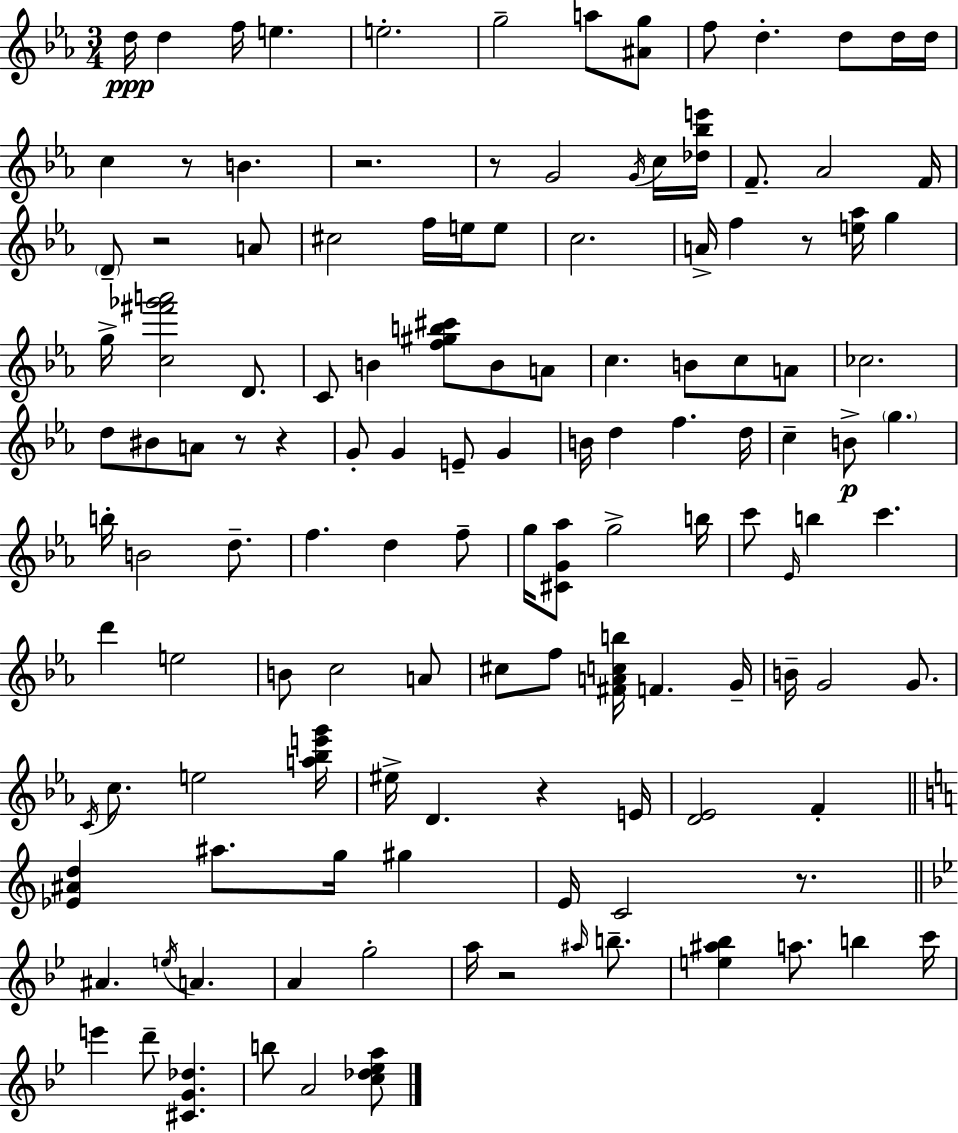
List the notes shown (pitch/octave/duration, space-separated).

D5/s D5/q F5/s E5/q. E5/h. G5/h A5/e [A#4,G5]/e F5/e D5/q. D5/e D5/s D5/s C5/q R/e B4/q. R/h. R/e G4/h {G4/s} C5/s [Db5,Bb5,E6]/s F4/e. Ab4/h F4/s D4/e R/h A4/e C#5/h F5/s E5/s E5/e C5/h. A4/s F5/q R/e [E5,Ab5]/s G5/q G5/s [C5,F#6,Gb6,A6]/h D4/e. C4/e B4/q [F5,G#5,B5,C#6]/e B4/e A4/e C5/q. B4/e C5/e A4/e Cb5/h. D5/e B#4/e A4/e R/e R/q G4/e G4/q E4/e G4/q B4/s D5/q F5/q. D5/s C5/q B4/e G5/q. B5/s B4/h D5/e. F5/q. D5/q F5/e G5/s [C#4,G4,Ab5]/e G5/h B5/s C6/e {Eb4/s} B5/q C6/q. D6/q E5/h B4/e C5/h A4/e C#5/e F5/e [F#4,A4,C5,B5]/s F4/q. G4/s B4/s G4/h G4/e. {C4/s} C5/e. E5/h [A5,Bb5,E6,G6]/s E#5/s D4/q. R/q E4/s [D4,Eb4]/h F4/q [Eb4,A#4,D5]/q A#5/e. G5/s G#5/q E4/s C4/h R/e. A#4/q. {E5/s} A4/q. A4/q G5/h A5/s R/h {A#5/s} B5/e. [E5,A#5,Bb5]/q A5/e. B5/q C6/s E6/q D6/e [C#4,G4,Db5]/q. B5/e A4/h [C5,Db5,Eb5,A5]/e